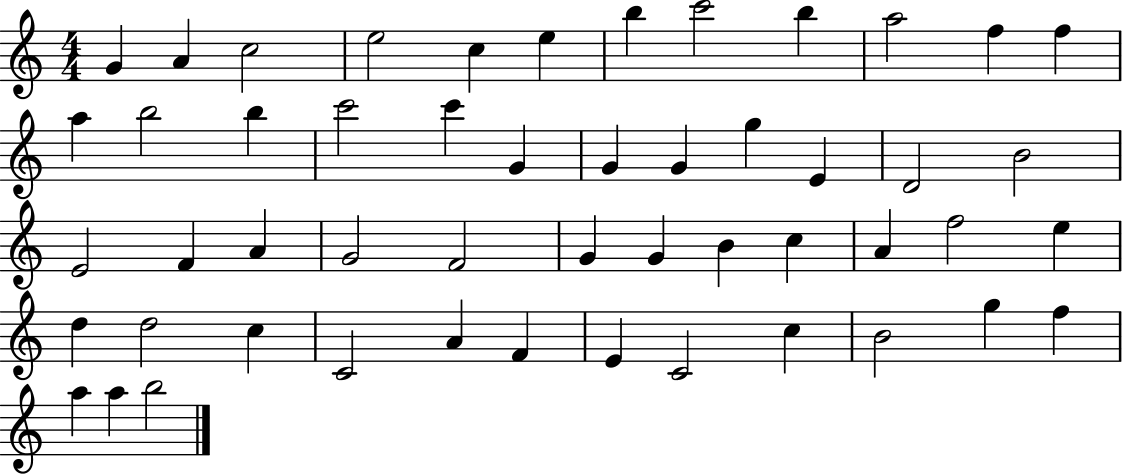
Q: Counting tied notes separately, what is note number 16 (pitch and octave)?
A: C6